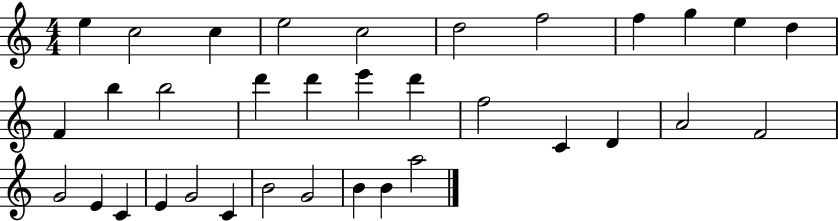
{
  \clef treble
  \numericTimeSignature
  \time 4/4
  \key c \major
  e''4 c''2 c''4 | e''2 c''2 | d''2 f''2 | f''4 g''4 e''4 d''4 | \break f'4 b''4 b''2 | d'''4 d'''4 e'''4 d'''4 | f''2 c'4 d'4 | a'2 f'2 | \break g'2 e'4 c'4 | e'4 g'2 c'4 | b'2 g'2 | b'4 b'4 a''2 | \break \bar "|."
}